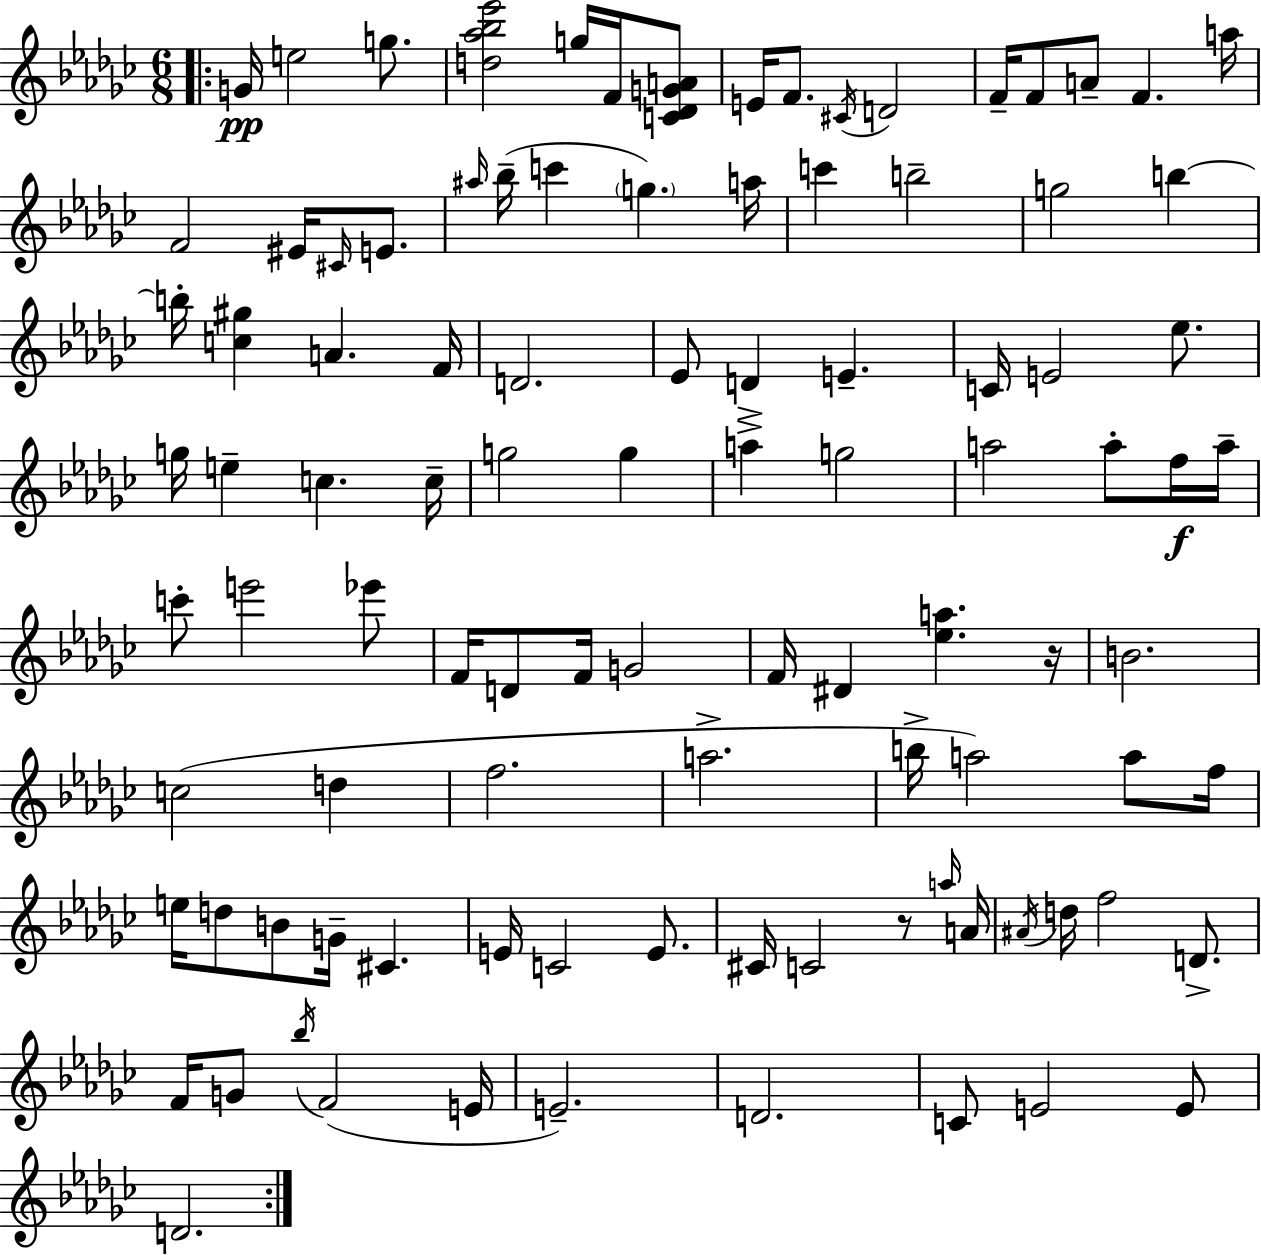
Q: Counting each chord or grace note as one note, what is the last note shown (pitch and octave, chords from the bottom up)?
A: D4